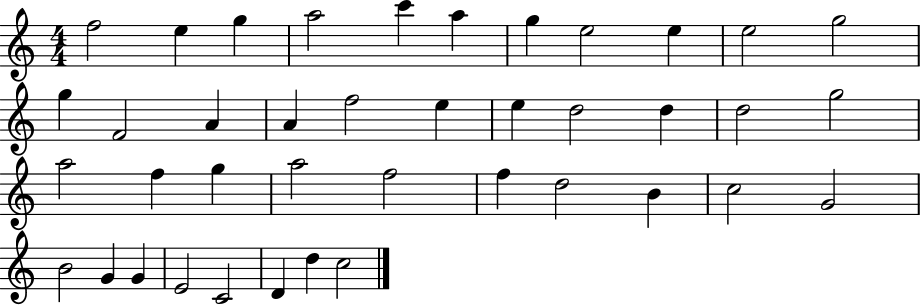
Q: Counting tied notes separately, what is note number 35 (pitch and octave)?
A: G4